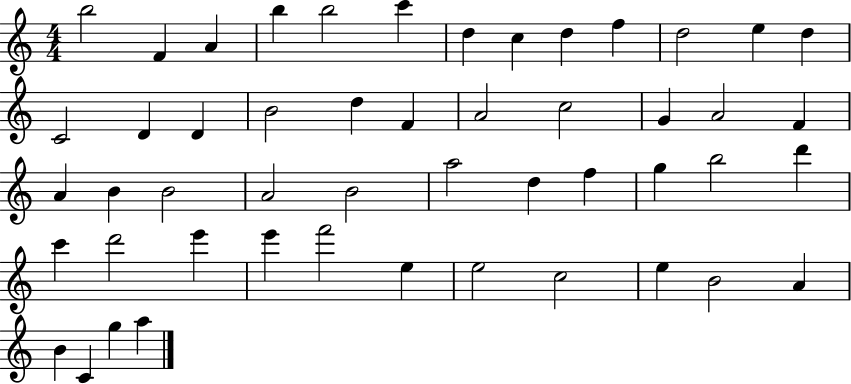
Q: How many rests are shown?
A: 0